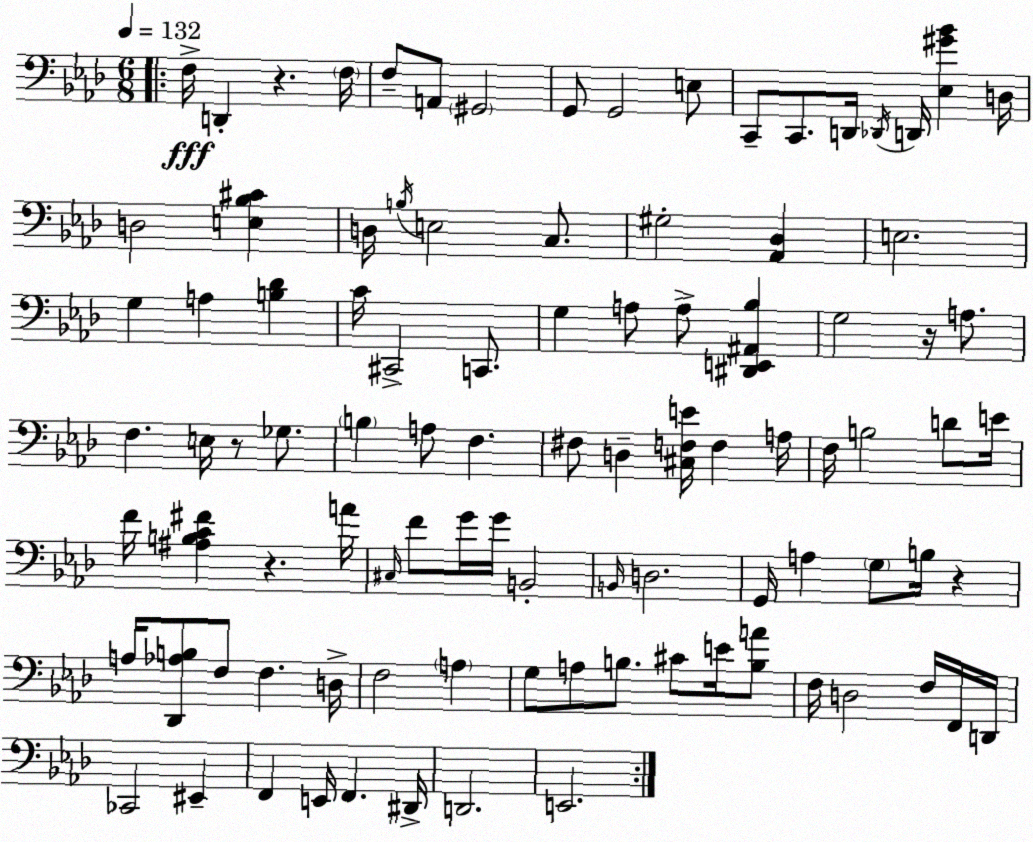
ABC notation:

X:1
T:
M:6/8
L:1/8
Q:1/4=132
K:Fm clef=bass
|: !fff!!accent!F,/2 .=D,,2 z3 F,/2 | !tenuto!F, =A,, ^G,,4 | G,, G,,4 =E, | !tenuto!C,, C,,3/2 =D,,/2 {/_D,,/2} =D,,/2 [E,^GB]2 =D,/2 |
=D,4 [=E,B,^C]2 | =D,/2 {/=B,/2} =E,4 C,3/2 | .^G,4 [A,,D,]2 | =E,6 |
G,2 =A,2 [=B,D]2 | C/2 !accent!^C,,4 =C,,3/2 | G,2 =A, !accent!=A, [^D,,=E,,^A,,B,]2 | G,4 z/2 =A,3/2 |
F,3 =E,/2 z _G,3/2 | =B,2 =A, F,3 | ^F, !tenuto!=D,2 [^C,=F,=E]/2 =F,2 =A,/2 | F,/2 =B,4 =D =E/2 |
F/2 [^A,=B,C^F]2 z3 =A/2 | {^C,/2} F G/2 G/2 .=B,,4 | {=B,,/2} =D,6 | G,,/2 =A,2 G, =B,/2 z2 |
=A,/2 [D,,_A,=B,] F, F,3 !accent!=D,/2 | F,4 =A,2 | G, =A, =B,3/2 ^C =E/2 [=B,=A] | F,/2 =D,4 F,/2 F,,/2 =D,,/2 |
_C,,4 !tenuto!^E,,2 | F,,2 =E,,/2 F,,3 !accent!^D,,/2 | =D,,6 | =E,,6 :|